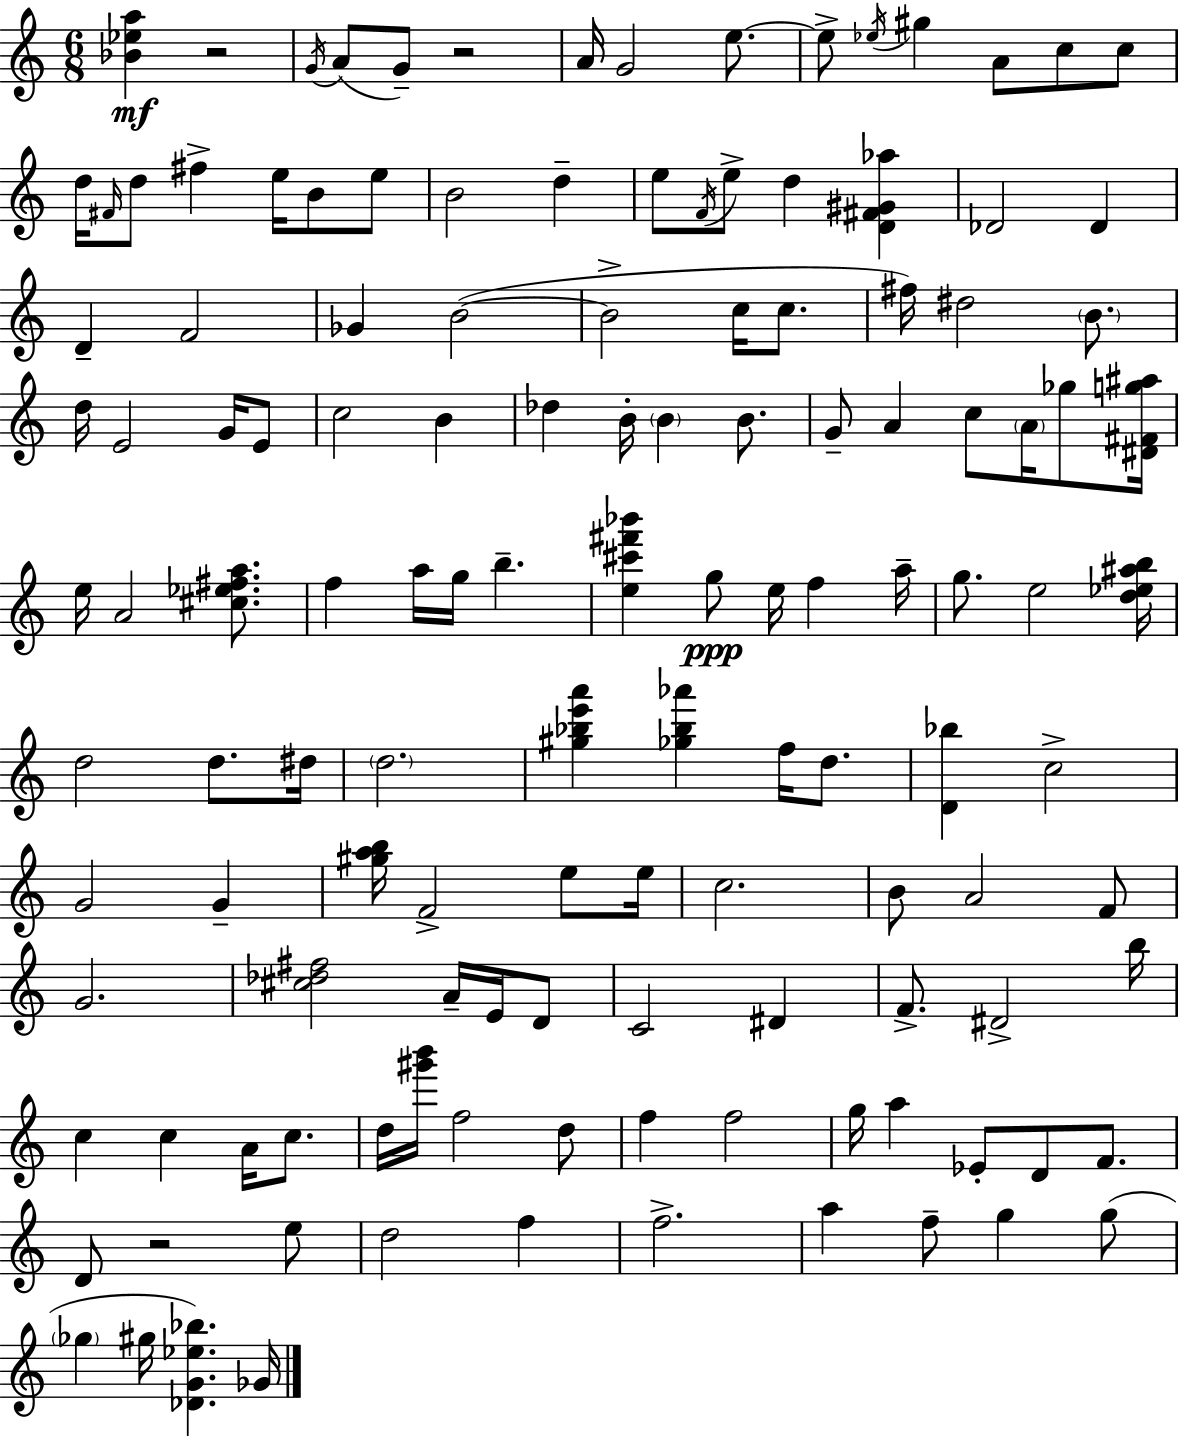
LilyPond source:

{
  \clef treble
  \numericTimeSignature
  \time 6/8
  \key c \major
  <bes' ees'' a''>4\mf r2 | \acciaccatura { g'16 }( a'8 g'8--) r2 | a'16 g'2 e''8.~ | e''8-> \acciaccatura { ees''16 } gis''4 a'8 c''8 c''8 | \break d''16 \grace { fis'16 } d''8 fis''4-> e''16 b'8 e''8 | b'2 d''4-- | e''8 \acciaccatura { f'16 } e''8-> d''4 <d' fis' gis' aes''>4 | des'2 des'4 | \break d'4-- f'2 | ges'4 b'2~( | b'2-> c''16 c''8. | fis''16) dis''2 \parenthesize b'8. | \break d''16 e'2 g'16 e'8 | c''2 b'4 | des''4 b'16-. \parenthesize b'4 b'8. | g'8-- a'4 c''8 \parenthesize a'16 ges''8 <dis' fis' g'' ais''>16 | \break e''16 a'2 <cis'' ees'' fis'' a''>8. | f''4 a''16 g''16 b''4.-- | <e'' cis''' fis''' bes'''>4 g''8\ppp e''16 f''4 a''16-- | g''8. e''2 <d'' ees'' ais'' b''>16 | \break d''2 d''8. dis''16 | \parenthesize d''2. | <gis'' bes'' e''' a'''>4 <ges'' bes'' aes'''>4 f''16 d''8. | <d' bes''>4 c''2-> | \break g'2 g'4-- | <gis'' a'' b''>16 f'2-> e''8 e''16 | c''2. | b'8 a'2 f'8 | \break g'2. | <cis'' des'' fis''>2 a'16-- e'16 d'8 | c'2 dis'4 | f'8.-> dis'2-> b''16 | \break c''4 c''4 a'16 c''8. | d''16 <gis''' b'''>16 f''2 d''8 | f''4 f''2 | g''16 a''4 ees'8-. d'8 f'8. | \break d'8 r2 e''8 | d''2 f''4 | f''2.-> | a''4 f''8-- g''4 g''8( | \break \parenthesize ges''4 gis''16 <des' g' ees'' bes''>4.) ges'16 | \bar "|."
}